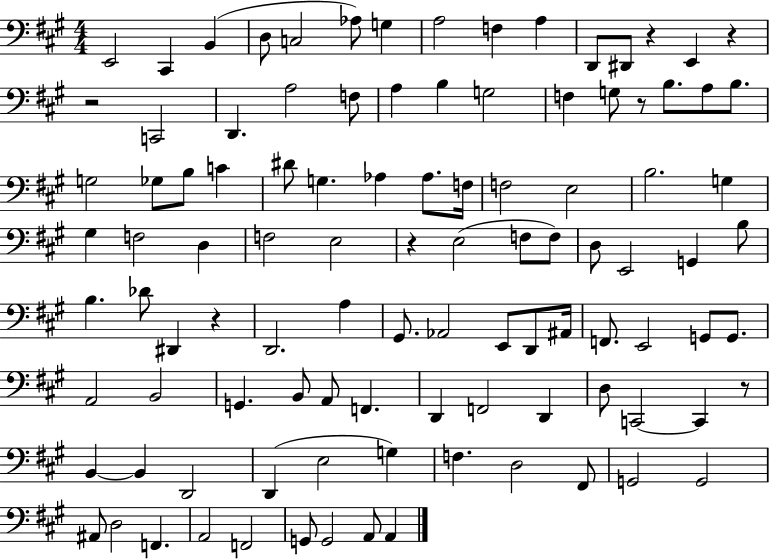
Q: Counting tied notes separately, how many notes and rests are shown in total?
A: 103